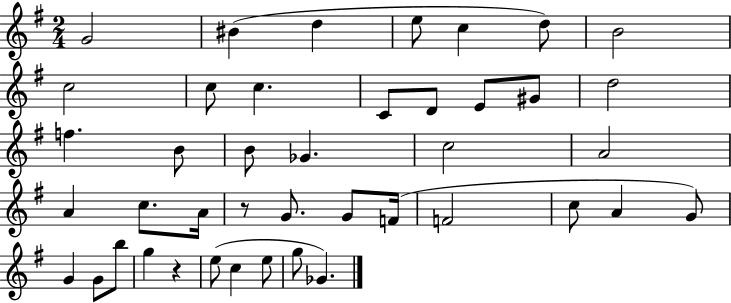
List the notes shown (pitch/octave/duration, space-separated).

G4/h B#4/q D5/q E5/e C5/q D5/e B4/h C5/h C5/e C5/q. C4/e D4/e E4/e G#4/e D5/h F5/q. B4/e B4/e Gb4/q. C5/h A4/h A4/q C5/e. A4/s R/e G4/e. G4/e F4/s F4/h C5/e A4/q G4/e G4/q G4/e B5/e G5/q R/q E5/e C5/q E5/e G5/e Gb4/q.